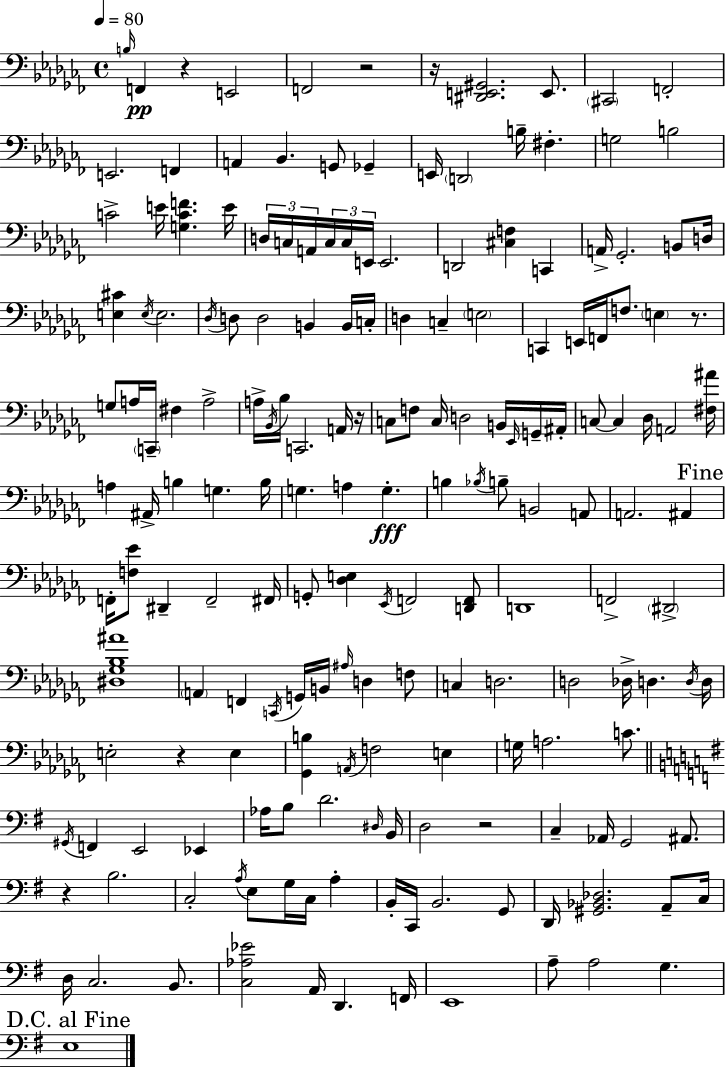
{
  \clef bass
  \time 4/4
  \defaultTimeSignature
  \key aes \minor
  \tempo 4 = 80
  \grace { b16 }\pp f,4 r4 e,2 | f,2 r2 | r16 <dis, e, gis,>2. e,8. | \parenthesize cis,2 f,2-. | \break e,2. f,4 | a,4 bes,4. g,8 ges,4-- | e,16 \parenthesize d,2 b16-- fis4.-. | g2 b2 | \break c'2-> e'16 <g c' f'>4. e'16 | \tuplet 3/2 { d16 c16 a,16 } \tuplet 3/2 { c16 c16 e,16 } e,2. | d,2 <cis f>4 c,4 | a,16-> ges,2.-. b,8 d16 | \break <e cis'>4 \acciaccatura { e16 } e2. | \acciaccatura { des16 } d8 d2 b,4 b,16 c16-. | d4 c4-- \parenthesize e2 | c,4 e,16 f,16 f8. \parenthesize e4 r8. | \break g8 a16 \parenthesize c,16-- fis4 a2-> | a16-> \acciaccatura { bes,16 } bes16 c,2. a,16 r16 | c8 f8 c16 d2 b,16 \grace { ees,16 } g,16-- ais,16-. | c8~ c4 des16 a,2 <fis ais'>16 | \break a4 ais,16-> b4 g4. b16 | g4. a4 g4.-.\fff | b4 \acciaccatura { bes16 } b8-- b,2 a,8 | a,2. ais,4 | \break \once \override Score.RehearsalMark.break-visibility = #begin-of-line-invisible \once \override Score.RehearsalMark.self-alignment-X = #RIGHT \mark "Fine" f,16-. <f ees'>8 dis,4-- f,2-- fis,16 | g,8-. <des e>4 \acciaccatura { ees,16 } f,2 <d, f,>8 | d,1 | f,2-> \parenthesize dis,2-> | \break <dis ges bes ais'>1 | \parenthesize a,4 f,4 \acciaccatura { c,16 } g,16 b,16 \grace { ais16 } d4 f8 | c4 d2. | d2 des16-> d4. \acciaccatura { d16 } d16 | \break e2-. r4 e4 | <ges, b>4 \acciaccatura { a,16 } f2 e4 | g16 a2. c'8. | \bar "||" \break \key g \major \acciaccatura { gis,16 } f,4 e,2 ees,4 | aes16 b8 d'2. \grace { dis16 } b,16 | d2 r2 | c4-- aes,16 g,2 ais,8. | \break r4 b2. | c2-. \acciaccatura { a16 } e8 g16 c16 a4-. | b,16-. c,16 b,2. g,8 | d,16 <gis, bes, des>2. a,8-- c16 | \break d16 c2. b,8. | <c aes ees'>2 a,16 d,4. f,16 | e,1 | a8-- a2 g4. | \break e1 | \once \override Score.RehearsalMark.break-visibility = #begin-of-line-invisible \once \override Score.RehearsalMark.self-alignment-X = #RIGHT \mark "D.C. al Fine" \bar "|."
}